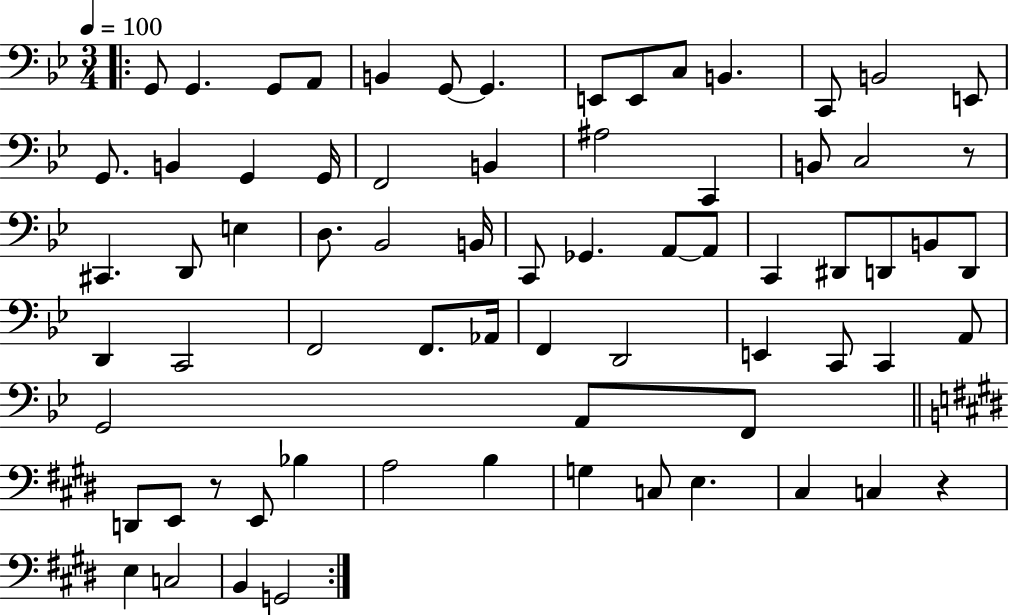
{
  \clef bass
  \numericTimeSignature
  \time 3/4
  \key bes \major
  \tempo 4 = 100
  \repeat volta 2 { \bar ".|:" g,8 g,4. g,8 a,8 | b,4 g,8~ g,4. | e,8 e,8 c8 b,4. | c,8 b,2 e,8 | \break g,8. b,4 g,4 g,16 | f,2 b,4 | ais2 c,4 | b,8 c2 r8 | \break cis,4. d,8 e4 | d8. bes,2 b,16 | c,8 ges,4. a,8~ a,8 | c,4 dis,8 d,8 b,8 d,8 | \break d,4 c,2 | f,2 f,8. aes,16 | f,4 d,2 | e,4 c,8 c,4 a,8 | \break g,2 a,8 f,8 | \bar "||" \break \key e \major d,8 e,8 r8 e,8 bes4 | a2 b4 | g4 c8 e4. | cis4 c4 r4 | \break e4 c2 | b,4 g,2 | }
}